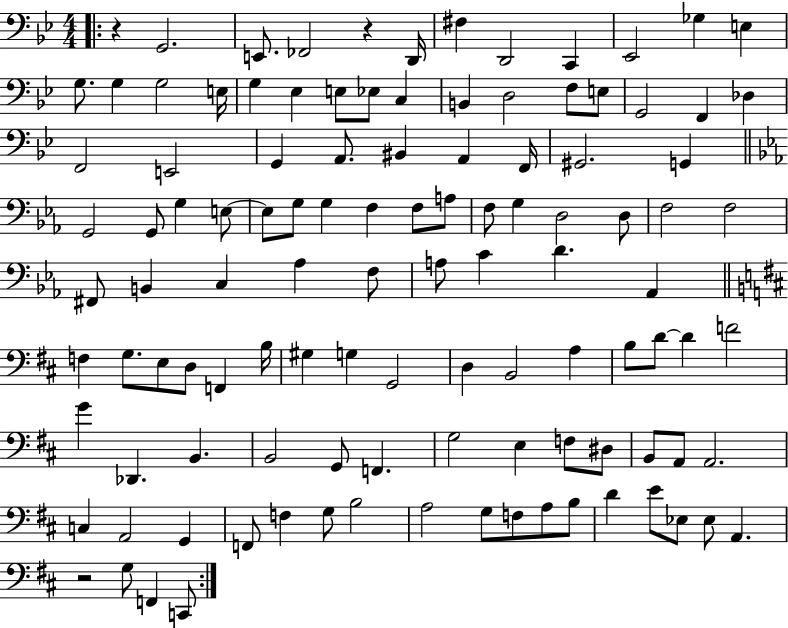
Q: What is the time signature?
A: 4/4